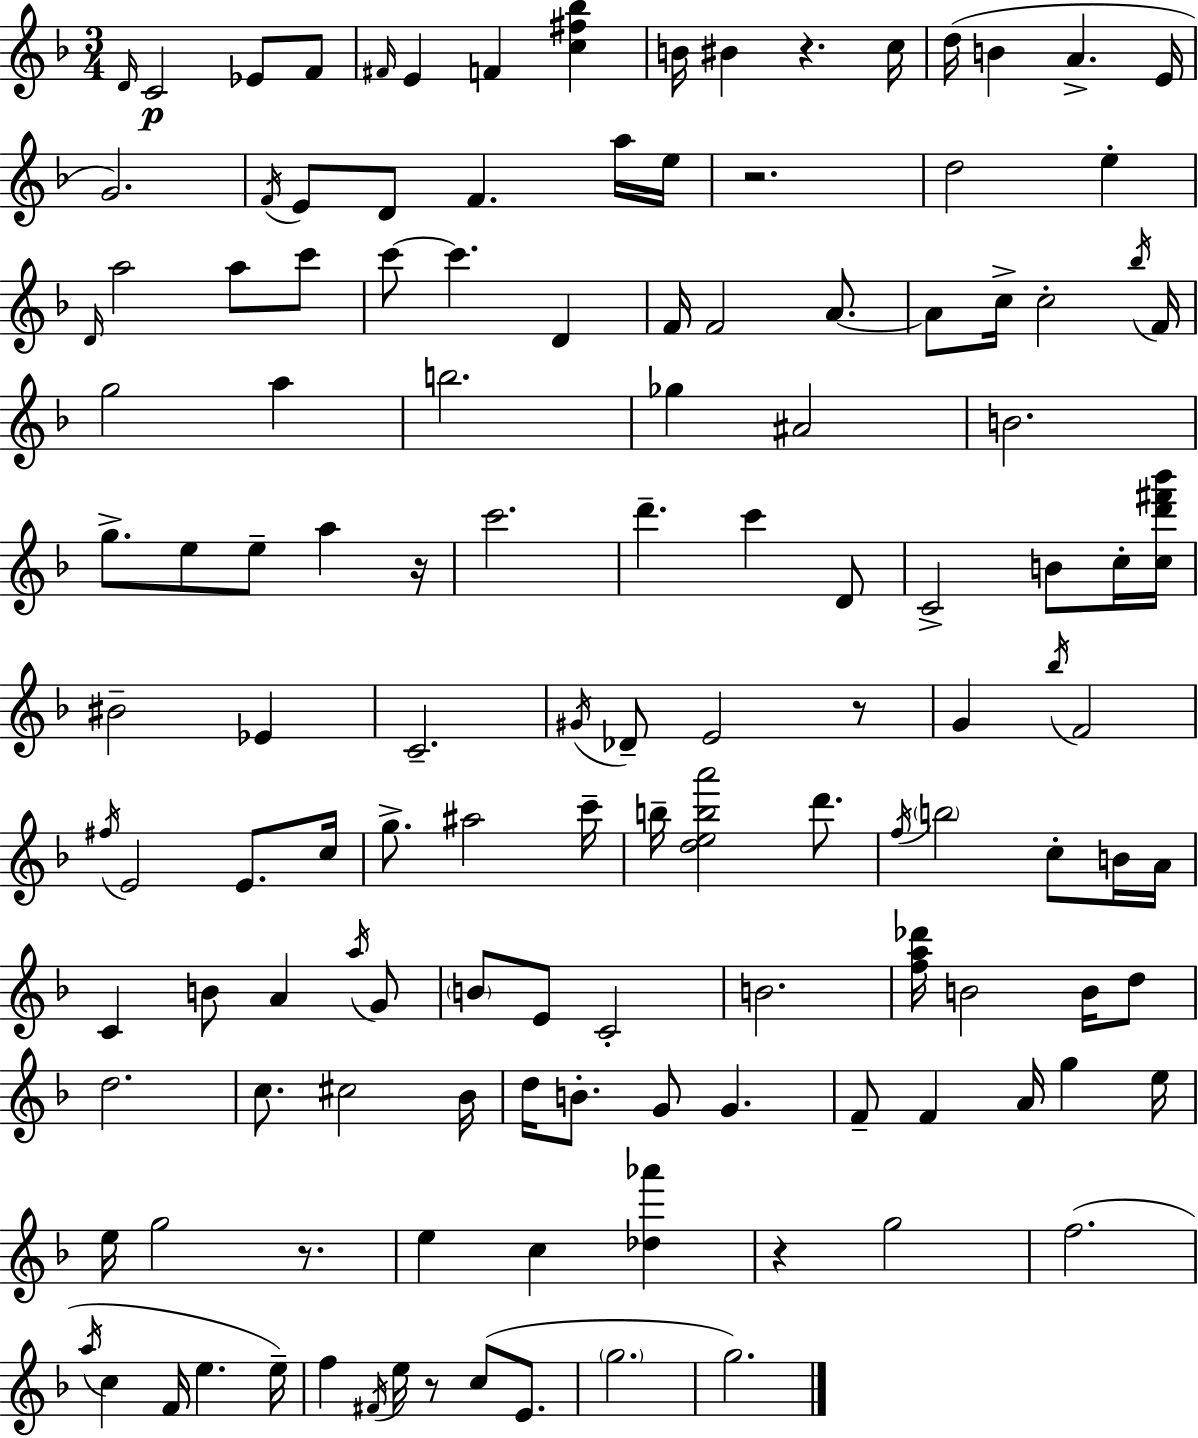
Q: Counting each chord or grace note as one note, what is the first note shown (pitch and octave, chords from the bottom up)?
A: D4